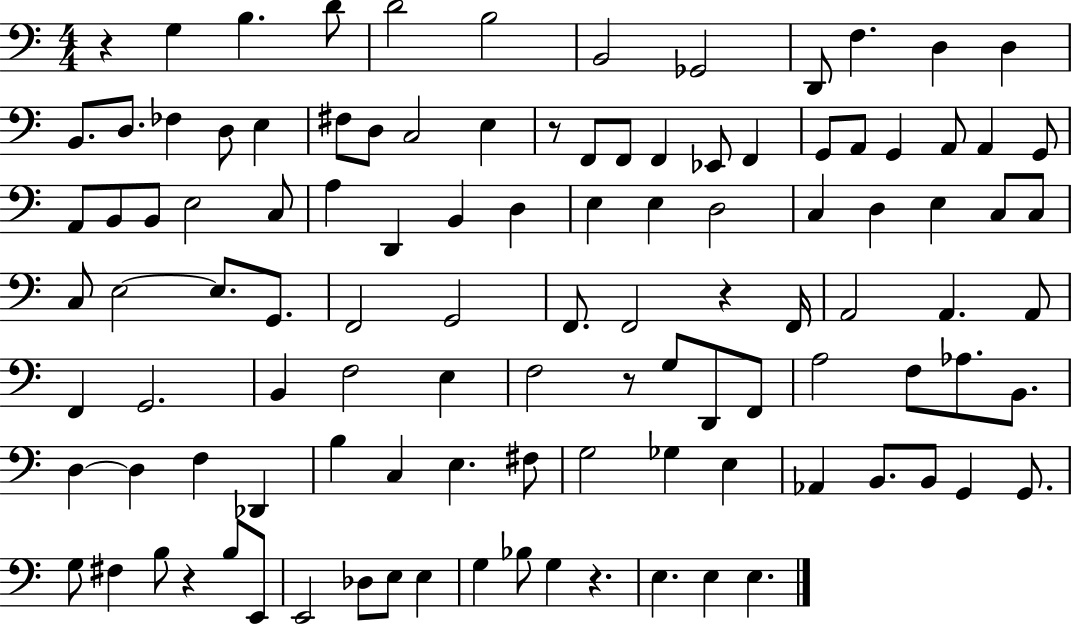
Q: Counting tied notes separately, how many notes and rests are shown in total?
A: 110